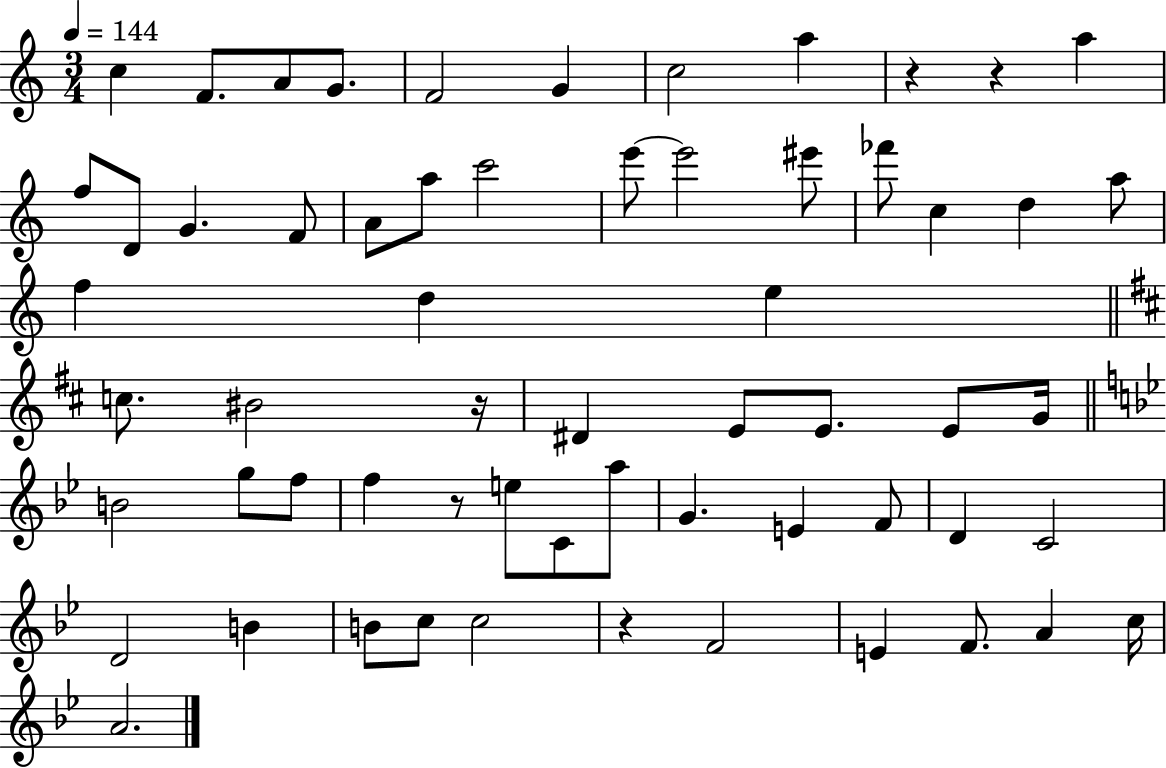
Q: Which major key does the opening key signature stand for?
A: C major